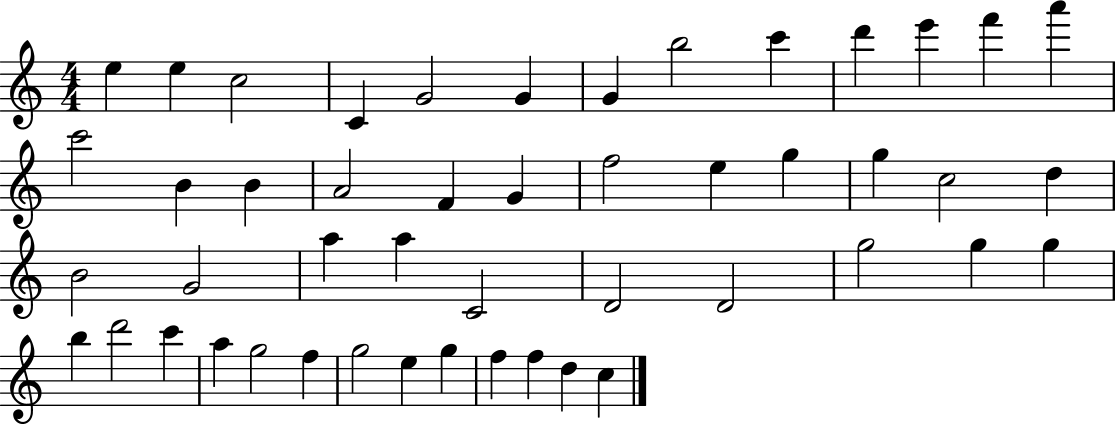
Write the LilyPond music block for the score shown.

{
  \clef treble
  \numericTimeSignature
  \time 4/4
  \key c \major
  e''4 e''4 c''2 | c'4 g'2 g'4 | g'4 b''2 c'''4 | d'''4 e'''4 f'''4 a'''4 | \break c'''2 b'4 b'4 | a'2 f'4 g'4 | f''2 e''4 g''4 | g''4 c''2 d''4 | \break b'2 g'2 | a''4 a''4 c'2 | d'2 d'2 | g''2 g''4 g''4 | \break b''4 d'''2 c'''4 | a''4 g''2 f''4 | g''2 e''4 g''4 | f''4 f''4 d''4 c''4 | \break \bar "|."
}